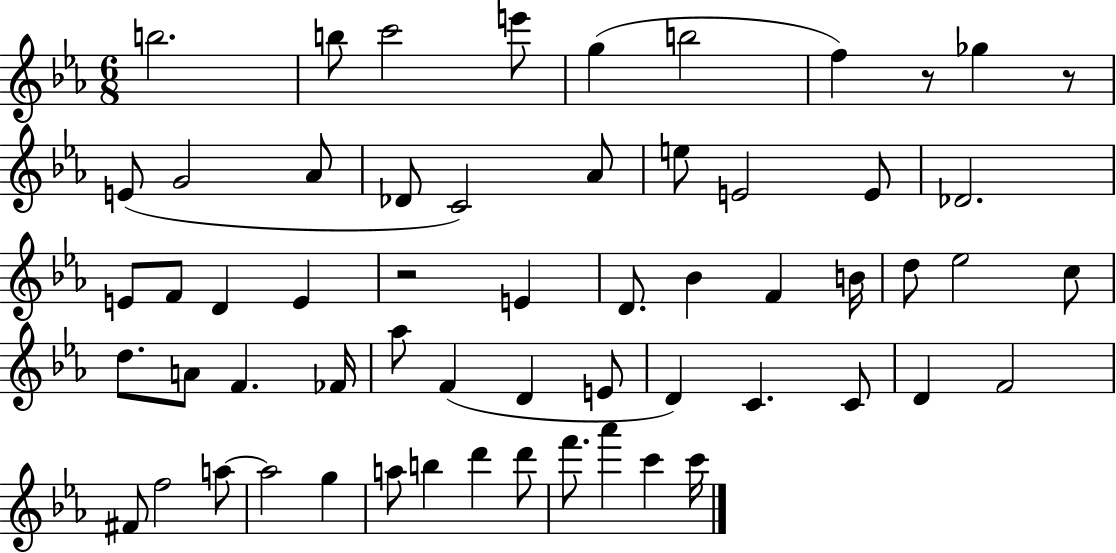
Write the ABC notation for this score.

X:1
T:
M:6/8
L:1/8
K:Eb
=b6 | =b c'4 =e' | (g2 =b4 | f2) z _g2 z |
(=E G4 A | _D C4) A | =e =E4 =E | _D6 |
=E F D2 =E2 | z4 =E2 | D3/2 B2 F2 =B/2 | d e4 c |
d3/2 =A F3 _F/2 | a (F2 D2 =E | D2) C3 C | D2 F4 |
^F =f4 =a- | =a4 g2 | =a =b2 d'2 d' | f'3/2 a'2 c'2 c'/2 |]